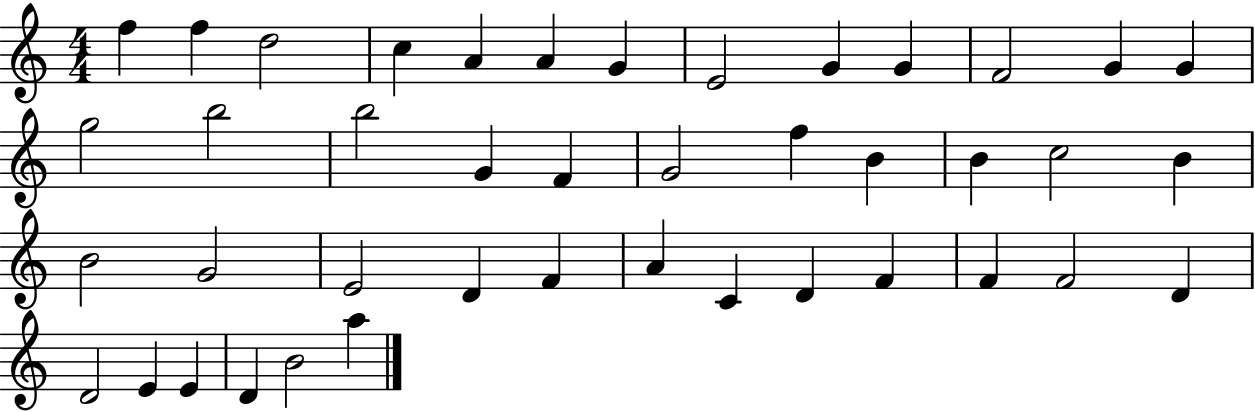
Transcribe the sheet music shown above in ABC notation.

X:1
T:
M:4/4
L:1/8
K:C
f2 f2 d4 | c2 A2 A2 G2 | E4 G2 G2 | F4 G2 G2 |
g4 b4 | b4 G2 F2 | G4 f2 B2 | B2 c4 B2 |
B4 G4 | E4 D2 F2 | A2 C2 D2 F2 | F2 F4 D2 |
D4 E2 E2 | D2 B4 a2 |]